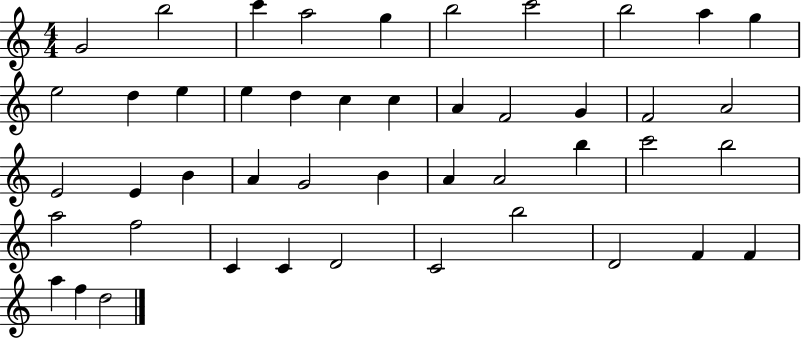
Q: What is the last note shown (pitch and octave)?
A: D5